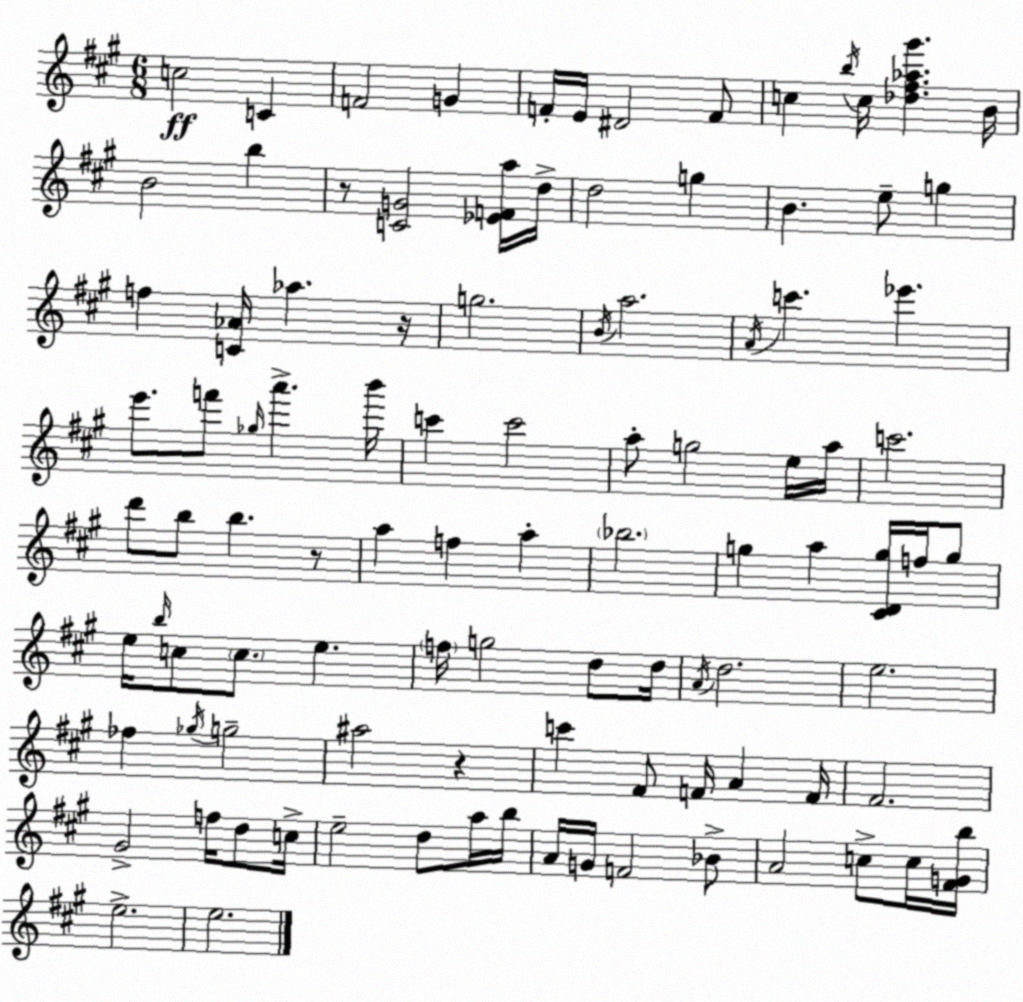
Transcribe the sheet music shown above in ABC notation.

X:1
T:
M:6/8
L:1/8
K:A
!ff!=c4 =C2 | =F4 =G2 | .=F/2 E/2 ^D4 =F | =c2 {/b/2} =c/2 [_df_ag']3 B/2 |
B4 b2 | z [=C=G]4 [_E=Fa]/2 !accent!d/2 | d4 =g2 | B3 !tenuto!e =g2 |
=f2 [=C_A]/2 _a3 z/2 | =g6 | {/B/2} a6 | {/A/2} =c'3 _e'3 |
e'3/2 =f' {_g/2} !accent!a'3 b'/2 | =c'2 =c'4 | .a =g4 e/2 a/2 | =c'6 |
d' b b3 z | a2 =f2 .a2 | _b6 | =g2 a2 [CD=g]/2 =f/2 =g |
e/2 {b/2} =c =c3/2 e3 | =f/2 =g4 d d/2 | {/A/2} d6 | e6 |
_f2 {/_g/2} !tenuto!=g4 | ^a4 z2 | =c'2 F =F/2 A2 =F/2 | F6 |
!accent!G4 =f/2 d !accent!=c/2 | !tenuto!e4 d a/2 b/2 | A/2 =G/2 =F4 !accent!_B | A4 !accent!=c =c/2 [F=Gb]/2 |
!accent!e6 | e6 |]